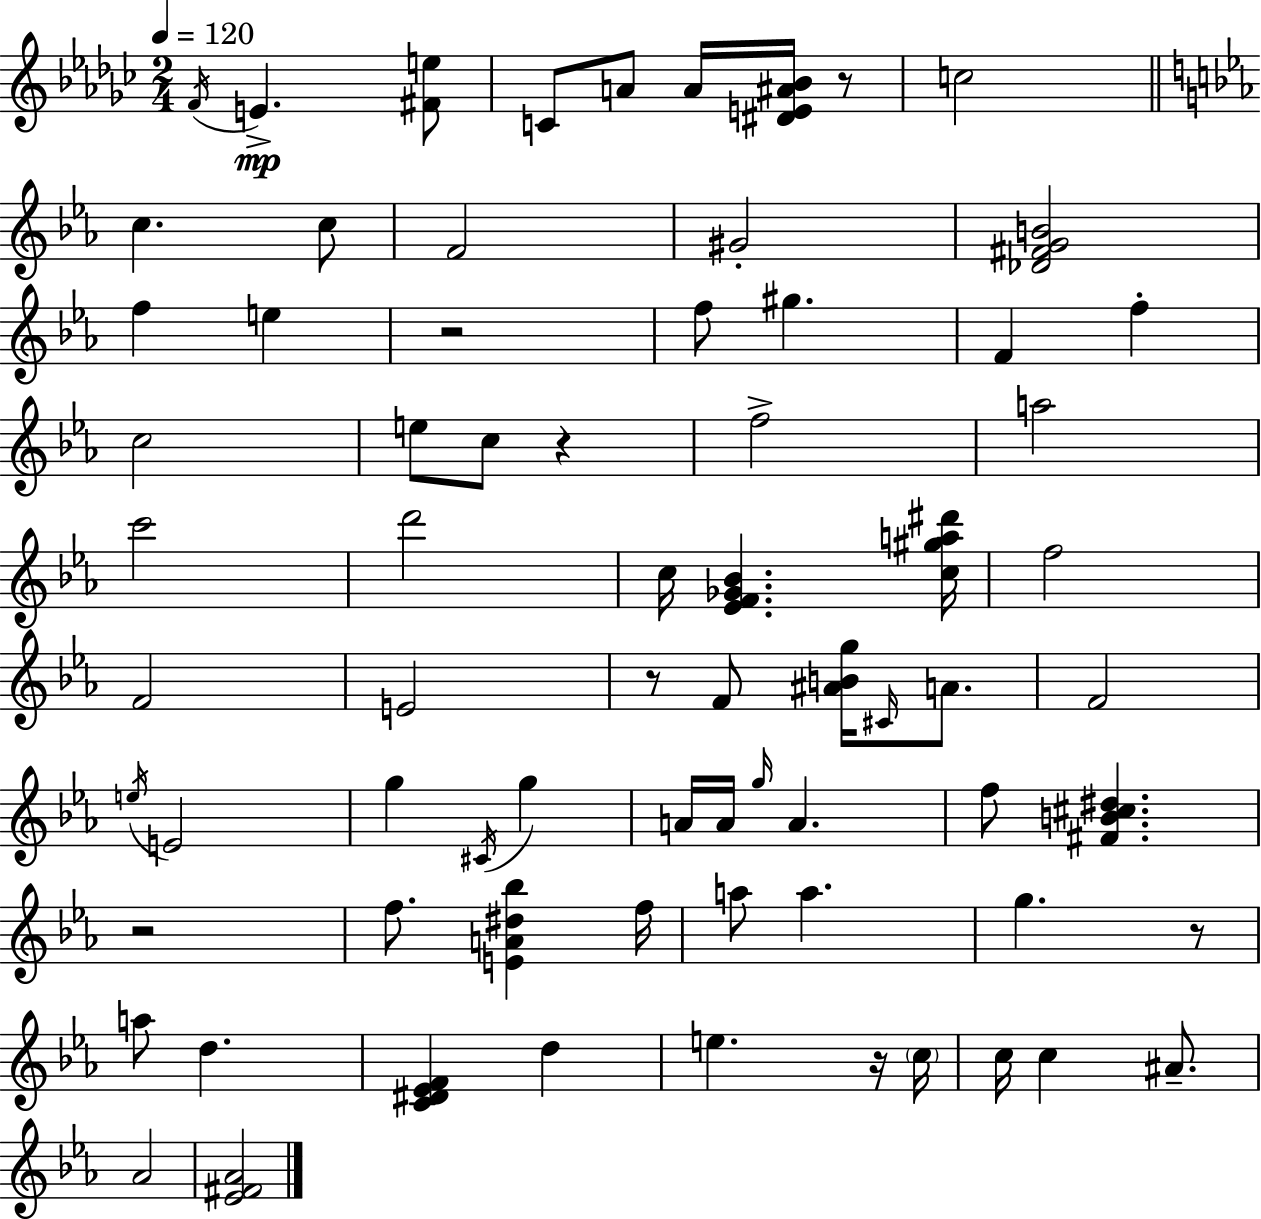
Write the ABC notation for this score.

X:1
T:
M:2/4
L:1/8
Q:1/4=120
K:Ebm
{/F/2} !mp!!accent!=E3 [^F=e] | =C =A =A/2 [^D=E^AB]/2 z | =c4 ||
K:Eb
c3 c | F4 | .^G4 | [_D^FG=B]4 |
f2 =e2 | z4 | f ^g3 | F2 .f2 |
c4 | =e c z2 | !accent!f4 | =a4 |
c'4 | d'4 | c/2 [EF_GB]3 [c^g=a^d']/2 | f4 |
F4 | =E4 | z F [^A=Bg]/2 {^C/2} =A3/2 | F4 |
{/=e/2} =E4 | g2 {/^C/2} g2 | =A/2 =A/2 {g/2} =A3 | f [^F=B^c^d]3 |
z4 | f3/2 [=E=A^db]2 f/2 | =a =a3 | g3 z |
=a d3 | [C^DEF]2 =d2 | =e3 z/2 c/2 | c/2 c2 !tenuto!^A3/2 |
A4 | [E^FA]4 |]